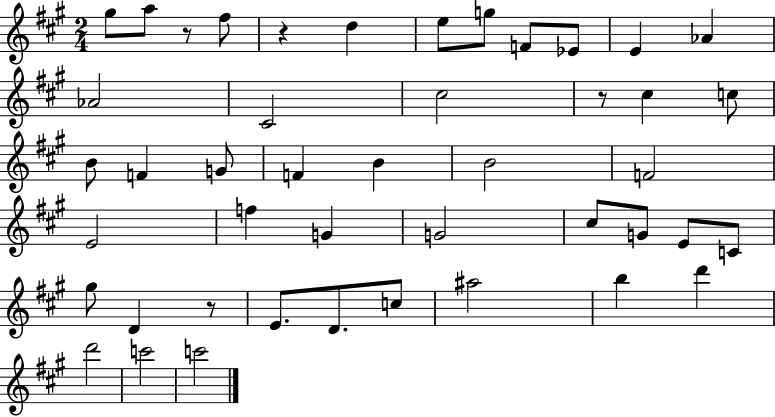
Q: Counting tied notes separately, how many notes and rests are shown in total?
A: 45